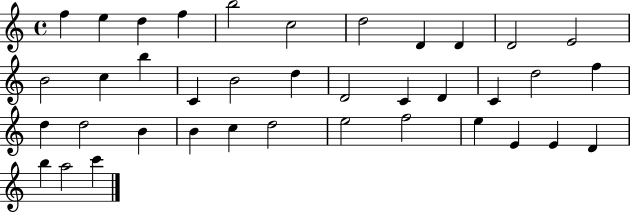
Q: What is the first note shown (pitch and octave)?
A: F5